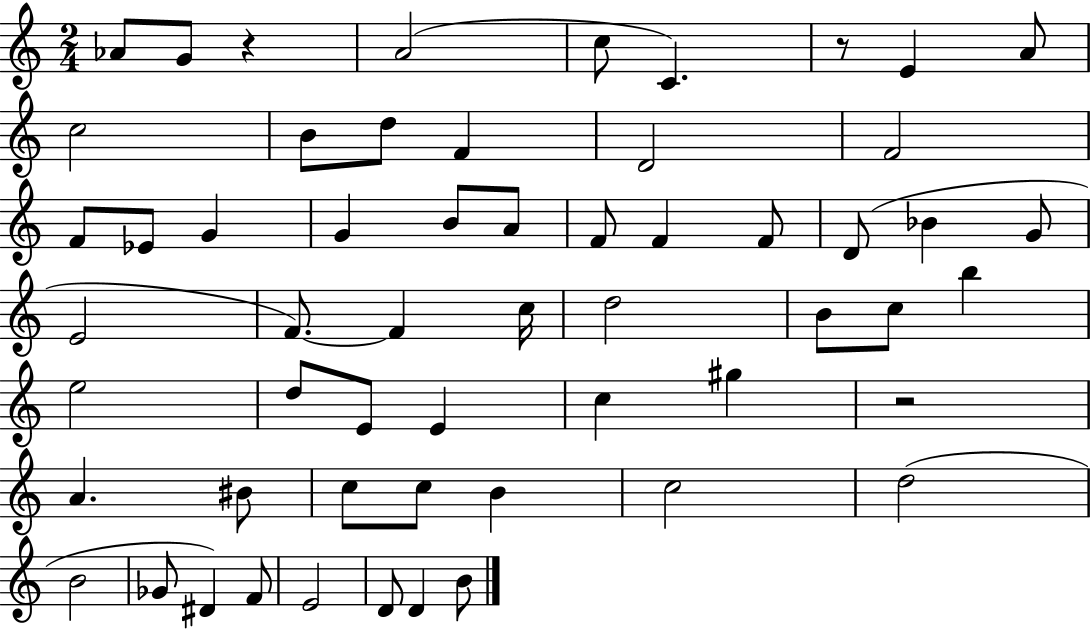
X:1
T:
M:2/4
L:1/8
K:C
_A G z2 | (A4 | c C3) | z E2 A |
c4 | B d F2 | D4 | F4 |
F _E G2 | G2 B A | F F2 F | (D _B2 G |
E4 | F3/2-) F2 c/2 | d4 | B c b2 |
e4 | d E E2 | c2 ^g2 | z4 |
A3 ^B | c c B2 | c4 | (d4 |
B4 | _G ^D2) F | E4 | D D2 B |]